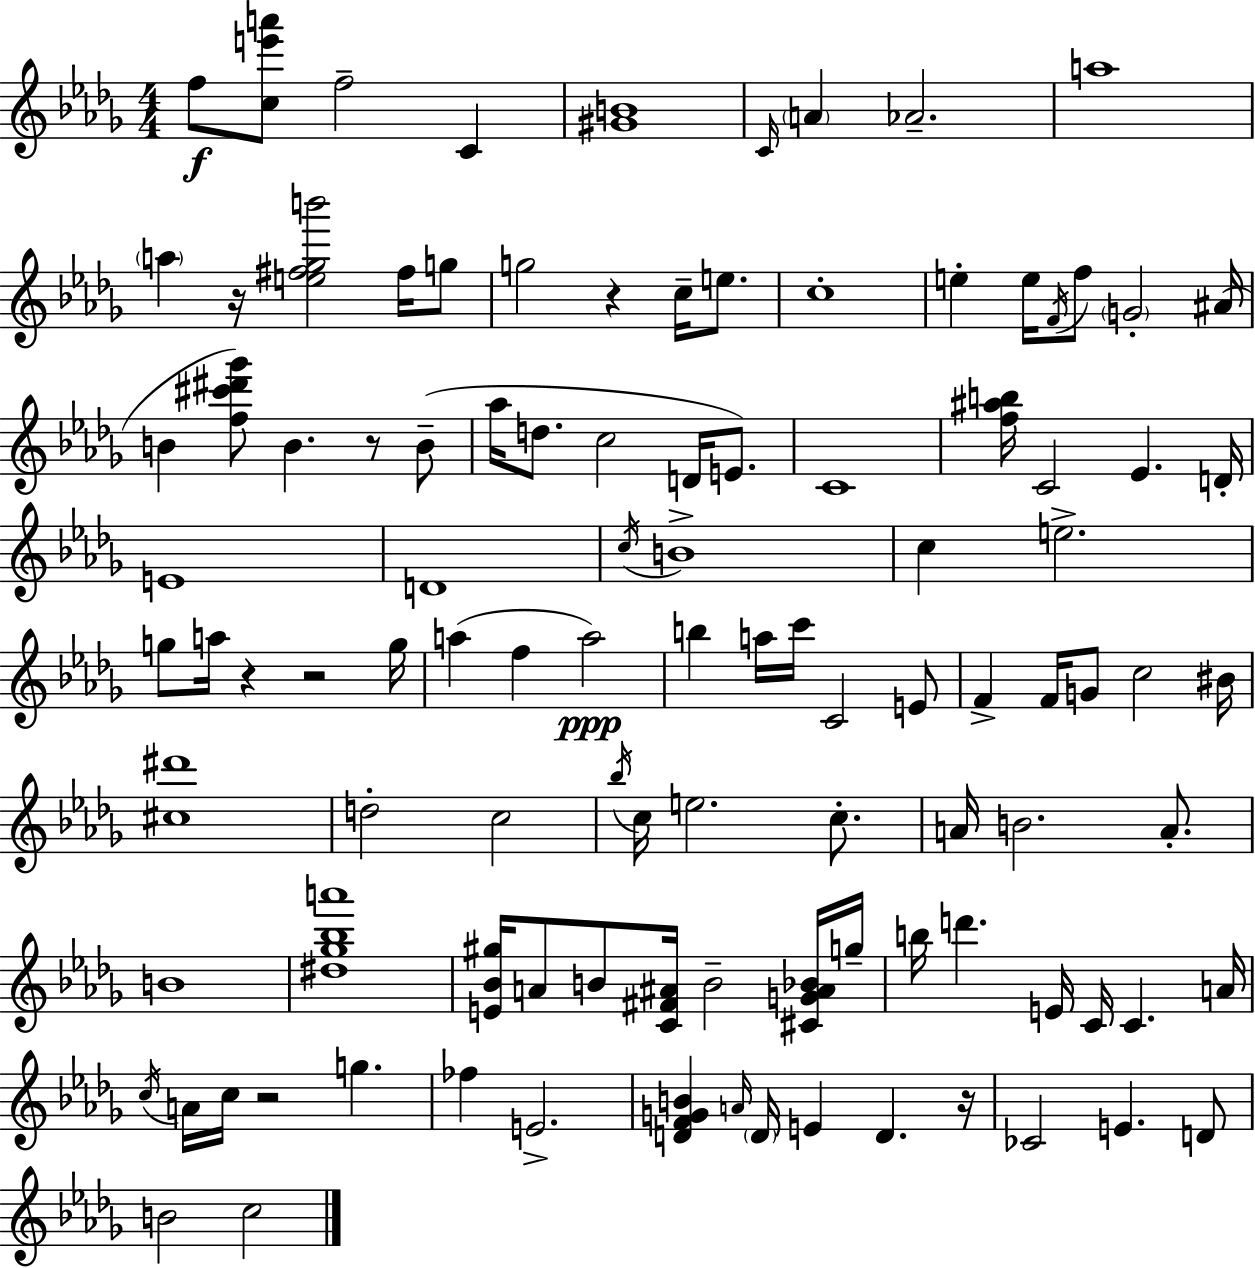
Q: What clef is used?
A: treble